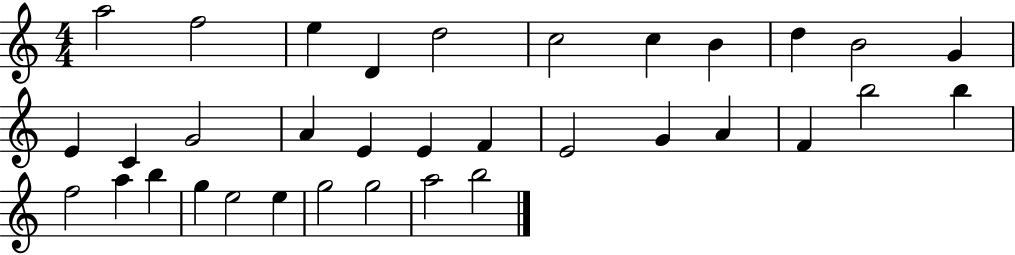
A5/h F5/h E5/q D4/q D5/h C5/h C5/q B4/q D5/q B4/h G4/q E4/q C4/q G4/h A4/q E4/q E4/q F4/q E4/h G4/q A4/q F4/q B5/h B5/q F5/h A5/q B5/q G5/q E5/h E5/q G5/h G5/h A5/h B5/h